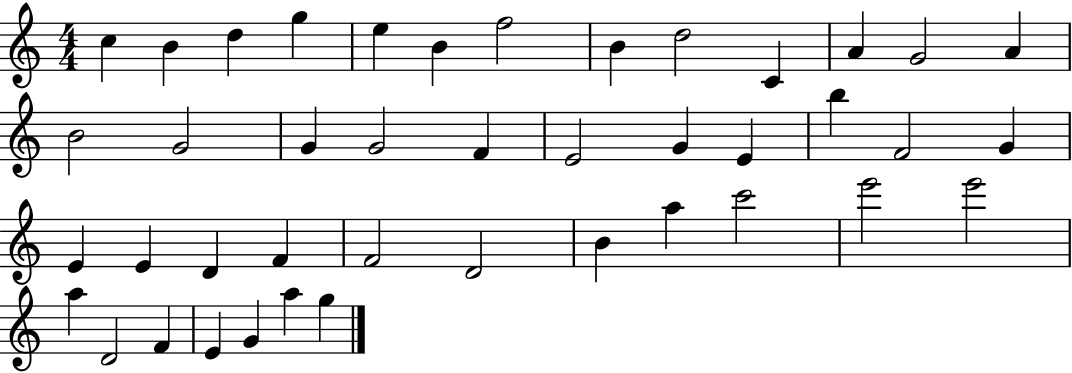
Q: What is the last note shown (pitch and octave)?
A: G5